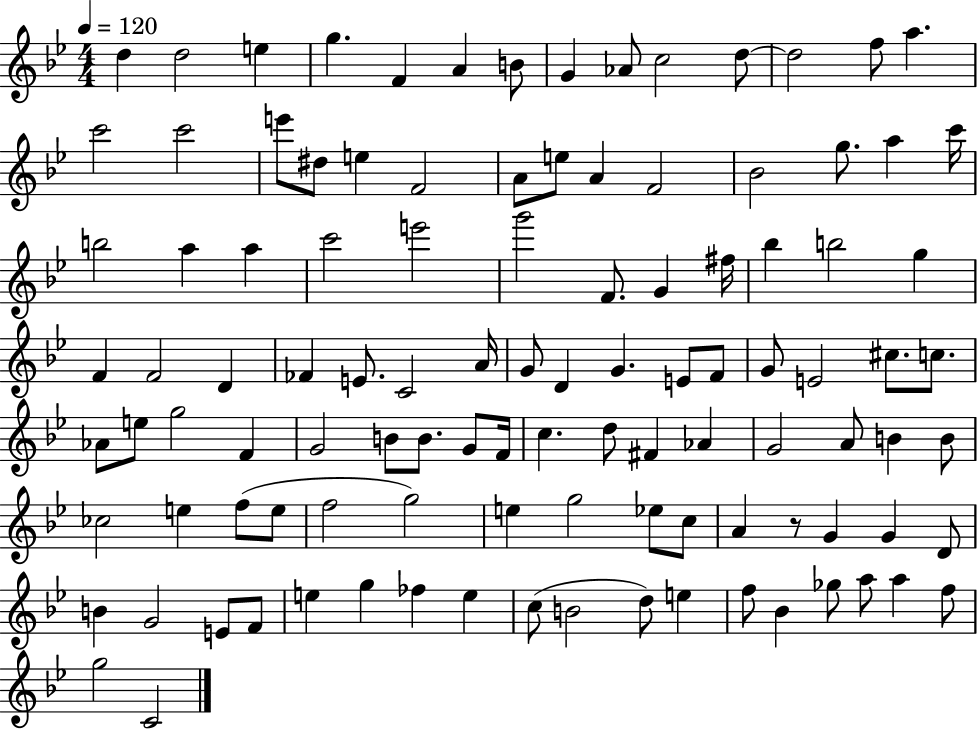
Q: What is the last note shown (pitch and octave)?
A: C4